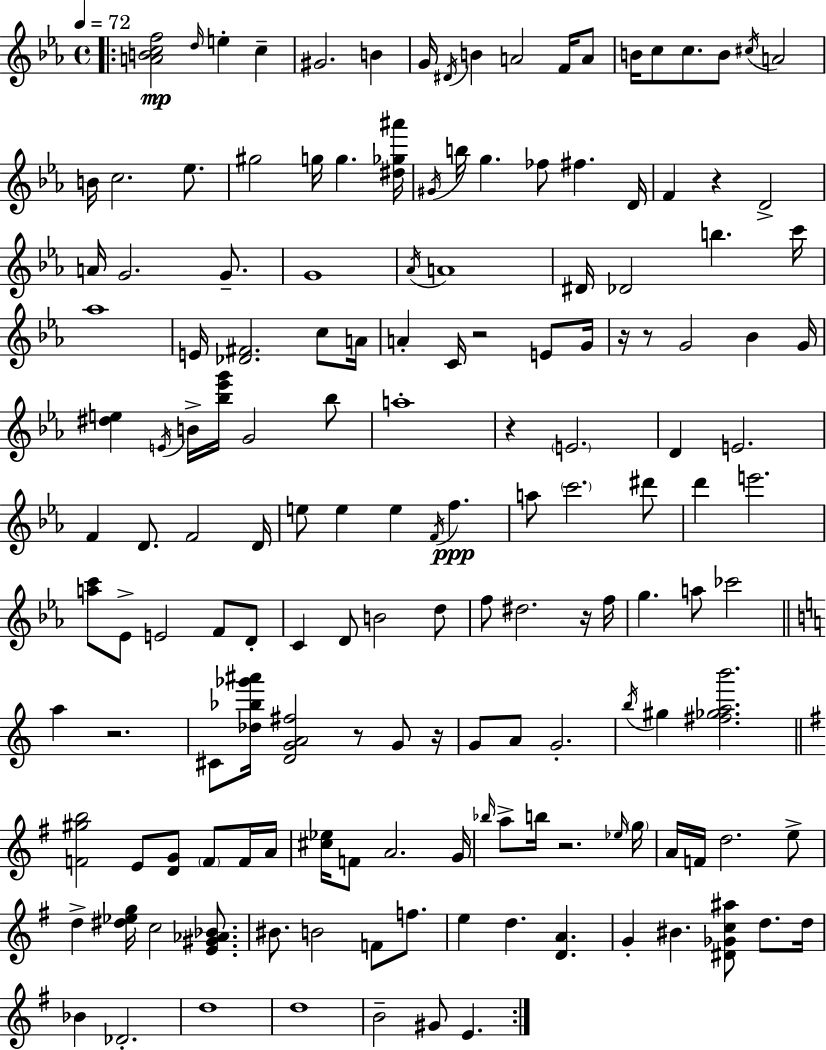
X:1
T:
M:C
L:1/8
Q:1/4=72
K:Eb
|: !mp![=A=Bcf]4 {d/2} .=e2 !tenuto!c2 | ^G6 =B2 | G/2 {/^D/2} =B2 =A4 F/2 =A | =B/2 c c3/2 =B {/^c/2} =A4 |
=B/2 c6 e3/2 | ^g4 =g/2 =g3 [^d_g^a']/2 | {/^G/2} =b/2 =g3 _f ^f3 D/2 | F2 z2 !accent!D4 |
=A/2 G6 !tenuto!G3/2 | G8 | {/A/2} =A8 | ^D/2 _D4 =b3 c'/2 |
a8 | =E/2 [_D^F]6 c =A/2 | .=A2 C/2 z4 =E G/2 | z/2 z G4 B2 G/2 |
[^d=e]2 {/=E/2} !accent!=B/2 [_b_e'g']/2 G4 _b | .=a8 | z2 =E6 | D2 =E6 |
F2 D3/2 F4 D/2 | =e =e2 =e2 {/F/2} !ppp!f3 | =a c'6 ^d' | d'2 =e'6 |
[=ac'] !accent!E =E4 F .D | C2 D =B4 d | f ^d6 z/2 f/2 | g3 =a _c'4 ||
K:C
a2 z6 | ^C [_d_b_g'^a']/2 [=D=G=A^f]4 z =G z/2 | G A .G6 | {/b/2} ^g2 [^f_gab']6 ||
K:G
[=F^gb]4 E [D=G] =F =F/2 A/2 | [^c_e]/2 =F A6 G/2 | {_b/2} !accent!a =b/2 z6 {_e/2} g/2 | A/2 =F/2 d6 !accent!e |
!accent!d2 [^d_eg]/2 c4 [=E^G_A_B]3/2 | ^B3/2 =B4 =F =f3/2 | e2 d3 [DA]3 | .G2 ^B3 [^D_Gc^a] =d3/2 =d/2 |
_B2 ._D6 | d8 | d8 | !tenuto!B4 ^G E3 :|